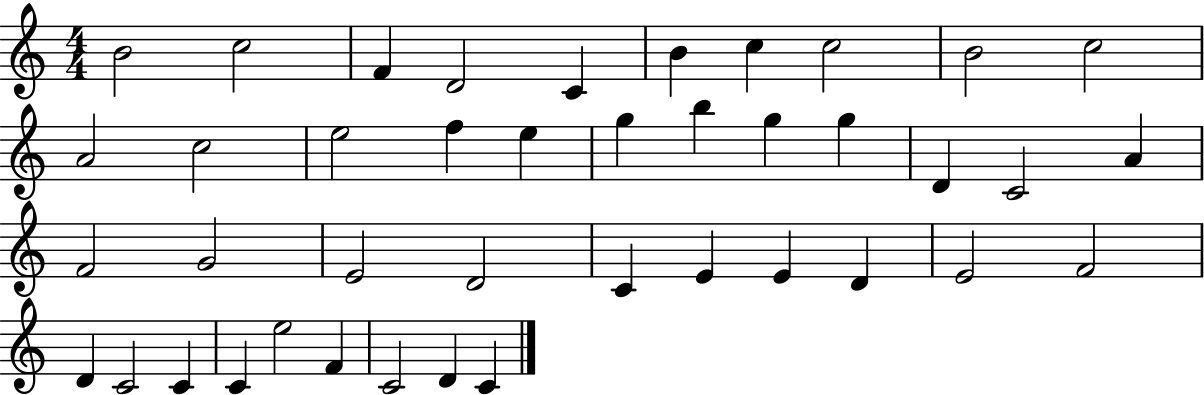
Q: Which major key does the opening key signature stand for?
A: C major